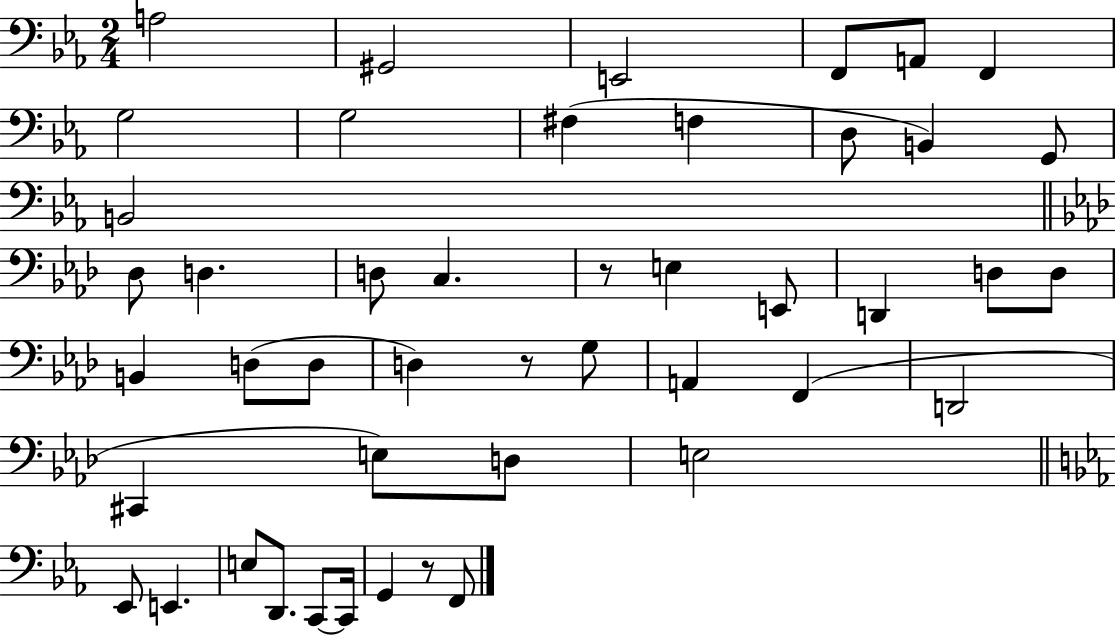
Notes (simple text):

A3/h G#2/h E2/h F2/e A2/e F2/q G3/h G3/h F#3/q F3/q D3/e B2/q G2/e B2/h Db3/e D3/q. D3/e C3/q. R/e E3/q E2/e D2/q D3/e D3/e B2/q D3/e D3/e D3/q R/e G3/e A2/q F2/q D2/h C#2/q E3/e D3/e E3/h Eb2/e E2/q. E3/e D2/e. C2/e C2/s G2/q R/e F2/e